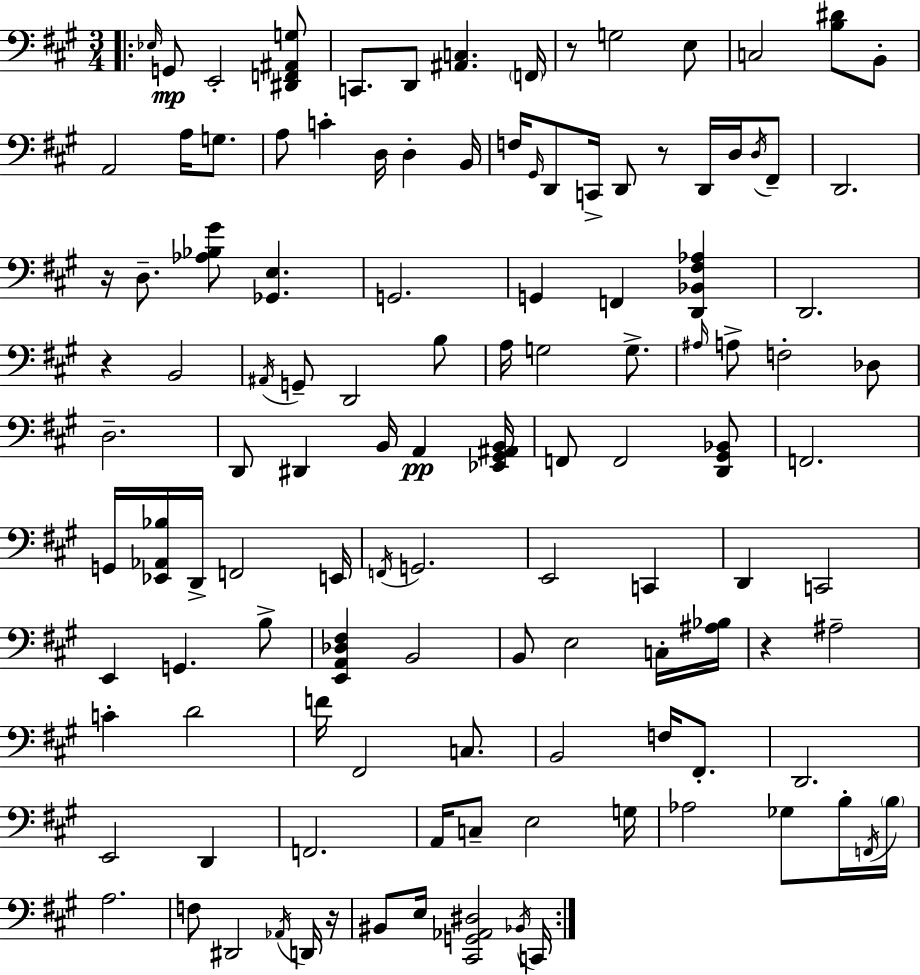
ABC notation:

X:1
T:
M:3/4
L:1/8
K:A clef=bass
|: {_E,/2} !mp!=G,, .=E,,4 [^D,,=F,,^A,,=G,] | =C,,3/2 D,, [^A,,=C,]3 =F,,/2 | z =G,4 E, | =C,4 [B,^D] .B,, |
A,,4 A,/2 =G,3/2 | A, .=C2 D,/2 .D,2 B,,/2 | =F,/2 {G,,/2} D,, !accent!=C,,/2 D,, z D,,/2 D,/2 {/D,/2} !tenuto!^F,, | D,,6 |
z/2 !tenuto!D,3/2 [_A,_B,G] [_G,,E,]3 | =G,,6 | =G,,2 =F,,2 [D,,_B,,^F,_A,]2 | D,,6 |
z2 B,,4 | {/^A,,/2} !tenuto!=G,, D,,4 B, | A,/2 =G,4 !accent!=G,3/2 | {^A,/2} !accent!=A, .=F,4 _D, |
!tenuto!D,6 | D,, ^D,,2 B,,/2 !pp!A,,2 [_E,,G,,^A,,B,,]/2 | =F,, =F,,4 [D,,G,,_B,,] | =F,,6 |
=G,,/2 [_E,,_A,,_B,]/2 !accent!D,,/2 =F,,4 =E,,/2 | {/=F,,/2} =G,,6 | E,,4 =C,,2 | D,,2 =C,,4 |
E,,2 =G,,3 !accent!B, | [E,,A,,_D,F,]2 B,,4 | B,, E,4 .=C,/2 [^A,_B,]/2 | z2 !tenuto!^A,4 |
.=C2 D4 | =F/2 ^F,,4 =C,3/2 | B,,4 =F,/2 .^F,,3/2 | D,,6 |
E,,4 D,,2 | =F,,6 | A,,/2 !tenuto!=C, E,4 =G,/2 | _A,4 _G, .B,/2 {/=F,,/2} B,/2 |
A,6 | =F, ^D,,4 {/_A,,/2} =D,,/2 z/2 | ^B,, E,/2 [C,,=G,,_A,,^D,]4 {/_B,,/2} =C,,/2 :|